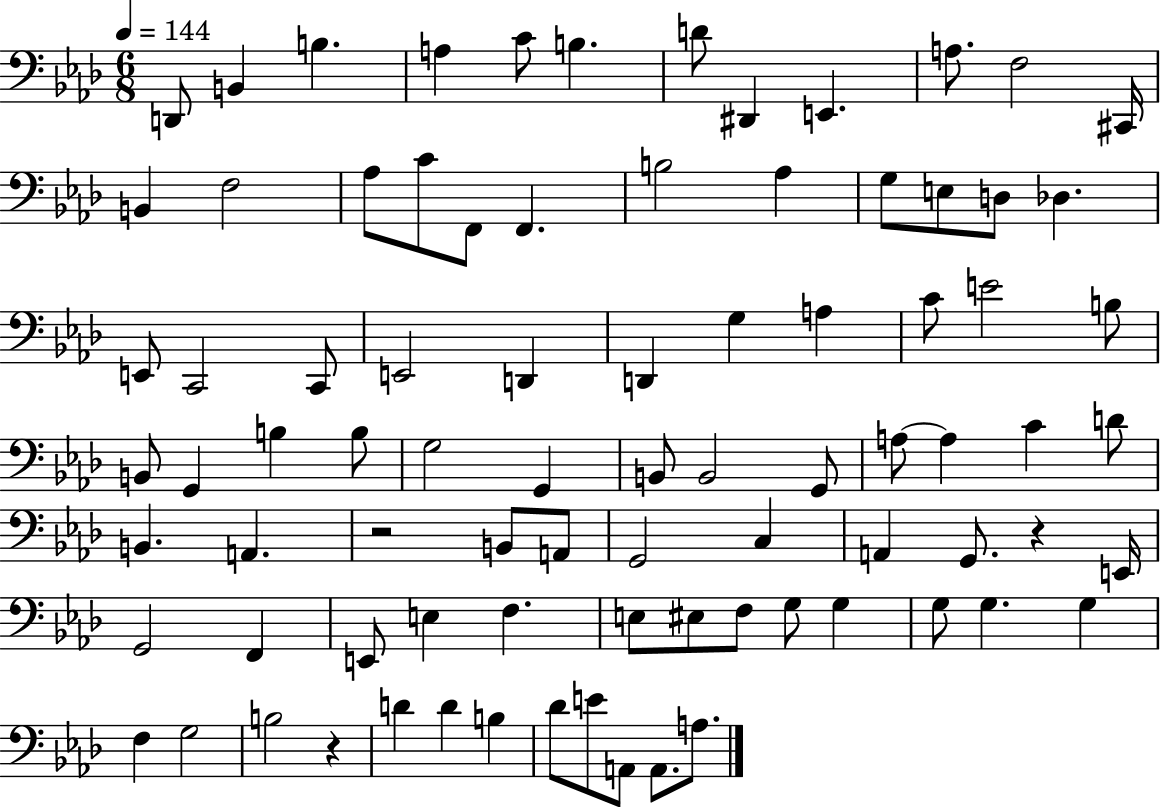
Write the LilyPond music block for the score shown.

{
  \clef bass
  \numericTimeSignature
  \time 6/8
  \key aes \major
  \tempo 4 = 144
  d,8 b,4 b4. | a4 c'8 b4. | d'8 dis,4 e,4. | a8. f2 cis,16 | \break b,4 f2 | aes8 c'8 f,8 f,4. | b2 aes4 | g8 e8 d8 des4. | \break e,8 c,2 c,8 | e,2 d,4 | d,4 g4 a4 | c'8 e'2 b8 | \break b,8 g,4 b4 b8 | g2 g,4 | b,8 b,2 g,8 | a8~ a4 c'4 d'8 | \break b,4. a,4. | r2 b,8 a,8 | g,2 c4 | a,4 g,8. r4 e,16 | \break g,2 f,4 | e,8 e4 f4. | e8 eis8 f8 g8 g4 | g8 g4. g4 | \break f4 g2 | b2 r4 | d'4 d'4 b4 | des'8 e'8 a,8 a,8. a8. | \break \bar "|."
}